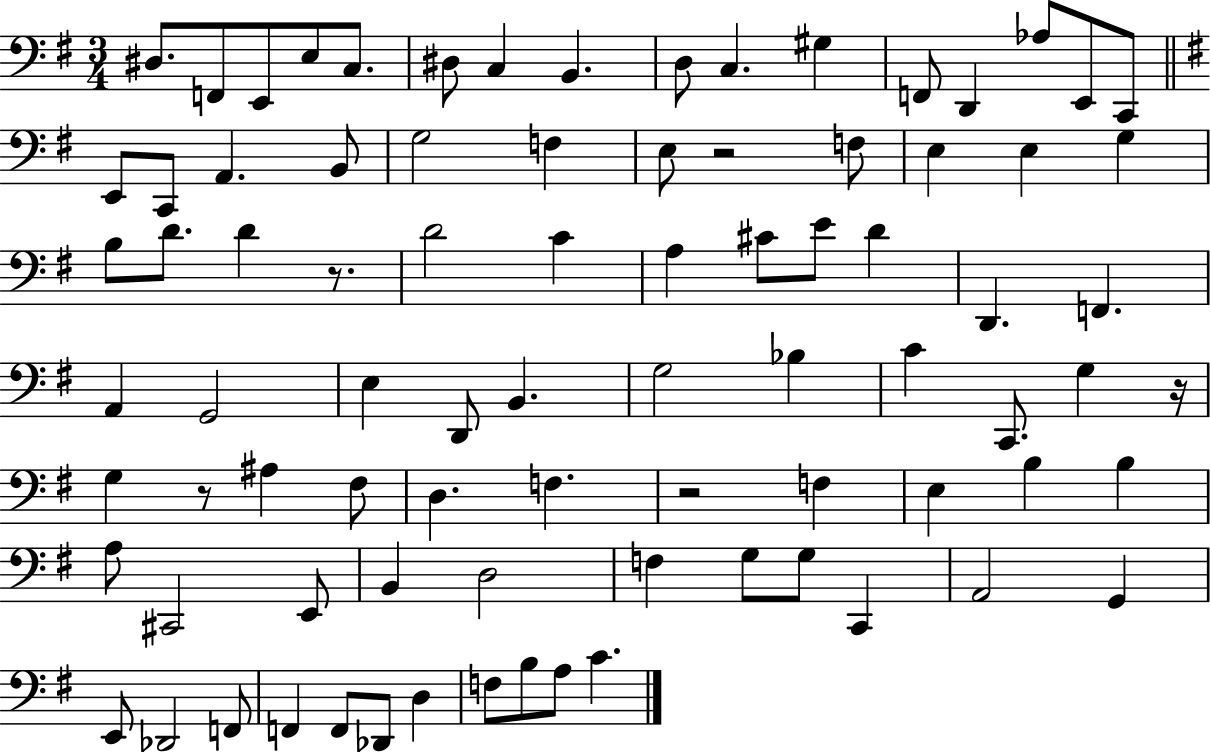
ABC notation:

X:1
T:
M:3/4
L:1/8
K:G clef=bass
^D,3/2 =F,, E,, E, C,3/2 | ^D, C,2 B,,3 | D, C,3 ^G,2 | =F,, D,,2 _A, E,, C,, ||
K:Em clef=bass
E,, C,, A,,3 B,, | G,4 =F,2 | E, z4 =F, | E,2 E,2 G,2 |
B, D3/2 D2 z3/2 | D4 C2 | A,2 ^C E D2 | D,,3 =F,,3 |
A,,2 G,,4 | E,2 D,, B,,3 | G,4 _B,2 | C2 C,,3/2 G,2 z/2 |
G,2 z ^A,2 F, | D,3 =F,3 | z4 =F,2 | E,2 B,2 B,2 |
A, ^C,,4 E,, | B,,2 D,4 | =F,2 G, G, C,,2 | A,,4 G,,2 |
E,, _D,,4 =F,, | =F,,2 =F,, _D,, =D,2 | =F, B, A, C3 |]